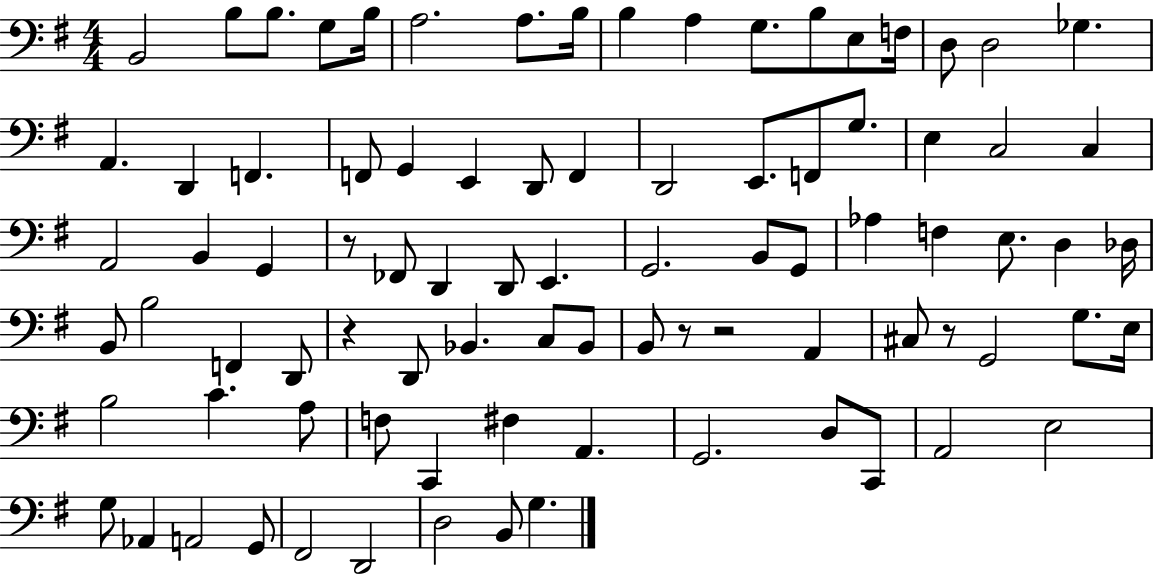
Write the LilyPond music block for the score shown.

{
  \clef bass
  \numericTimeSignature
  \time 4/4
  \key g \major
  b,2 b8 b8. g8 b16 | a2. a8. b16 | b4 a4 g8. b8 e8 f16 | d8 d2 ges4. | \break a,4. d,4 f,4. | f,8 g,4 e,4 d,8 f,4 | d,2 e,8. f,8 g8. | e4 c2 c4 | \break a,2 b,4 g,4 | r8 fes,8 d,4 d,8 e,4. | g,2. b,8 g,8 | aes4 f4 e8. d4 des16 | \break b,8 b2 f,4 d,8 | r4 d,8 bes,4. c8 bes,8 | b,8 r8 r2 a,4 | cis8 r8 g,2 g8. e16 | \break b2 c'4. a8 | f8 c,4 fis4 a,4. | g,2. d8 c,8 | a,2 e2 | \break g8 aes,4 a,2 g,8 | fis,2 d,2 | d2 b,8 g4. | \bar "|."
}